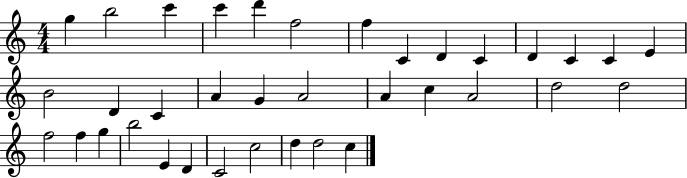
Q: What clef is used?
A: treble